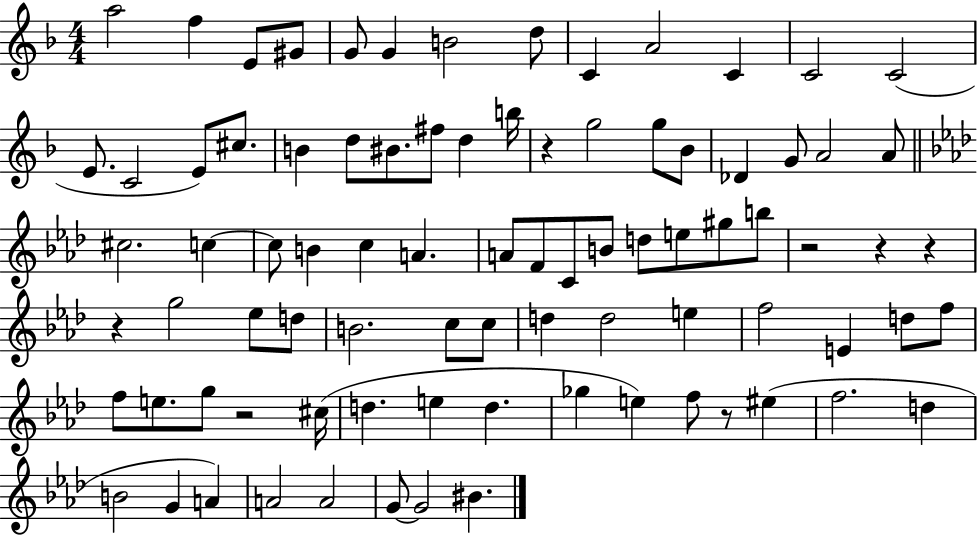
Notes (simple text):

A5/h F5/q E4/e G#4/e G4/e G4/q B4/h D5/e C4/q A4/h C4/q C4/h C4/h E4/e. C4/h E4/e C#5/e. B4/q D5/e B#4/e. F#5/e D5/q B5/s R/q G5/h G5/e Bb4/e Db4/q G4/e A4/h A4/e C#5/h. C5/q C5/e B4/q C5/q A4/q. A4/e F4/e C4/e B4/e D5/e E5/e G#5/e B5/e R/h R/q R/q R/q G5/h Eb5/e D5/e B4/h. C5/e C5/e D5/q D5/h E5/q F5/h E4/q D5/e F5/e F5/e E5/e. G5/e R/h C#5/s D5/q. E5/q D5/q. Gb5/q E5/q F5/e R/e E#5/q F5/h. D5/q B4/h G4/q A4/q A4/h A4/h G4/e G4/h B#4/q.